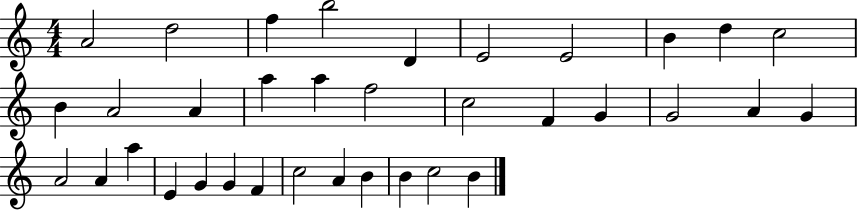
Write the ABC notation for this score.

X:1
T:
M:4/4
L:1/8
K:C
A4 d4 | f2 b4 D2 | E4 E4 | B2 d2 c4 |
B2 A4 A2 | a2 a2 f4 | c4 F2 G2 | G4 A2 G2 |
A4 A2 a2 | E2 G2 G2 F2 | c4 A2 B2 | B2 c4 B2 |]